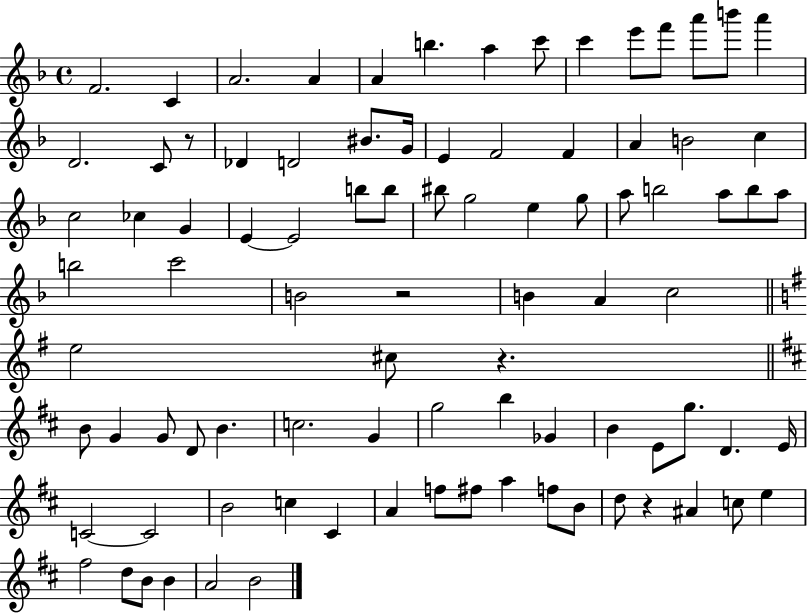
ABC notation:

X:1
T:
M:C
L:1/8
K:F
F6 C2 | A6 A2 | A2 =b3 a2 c' | c'2 e' f' a' =b' a'2 |
D6 C z | _D2 =D4 ^B3/2 G/2 | E2 F4 F2 | A2 =B4 c2 |
c4 _c2 G2 | E2- E4 =b =b | ^b g4 e2 g | a =b4 a =b a |
=b4 c'4 | =B4 z4 | =B2 A2 c4 ||
K:G
e4 ^c z3 ||
K:D
B G2 G D B3 | =c6 G2 | g4 b2 _G2 | B2 E g3/2 D3 E/2 |
=C4- =C4 | B4 =c2 ^C2 | A2 =f ^f a2 =f B | d z2 ^A2 =c e2 |
f4 d B B2 | A4 B4 |]